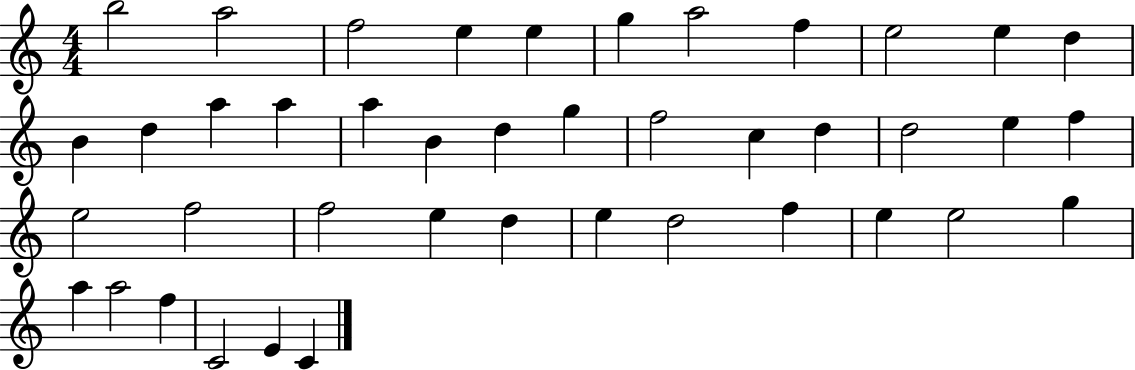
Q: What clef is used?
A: treble